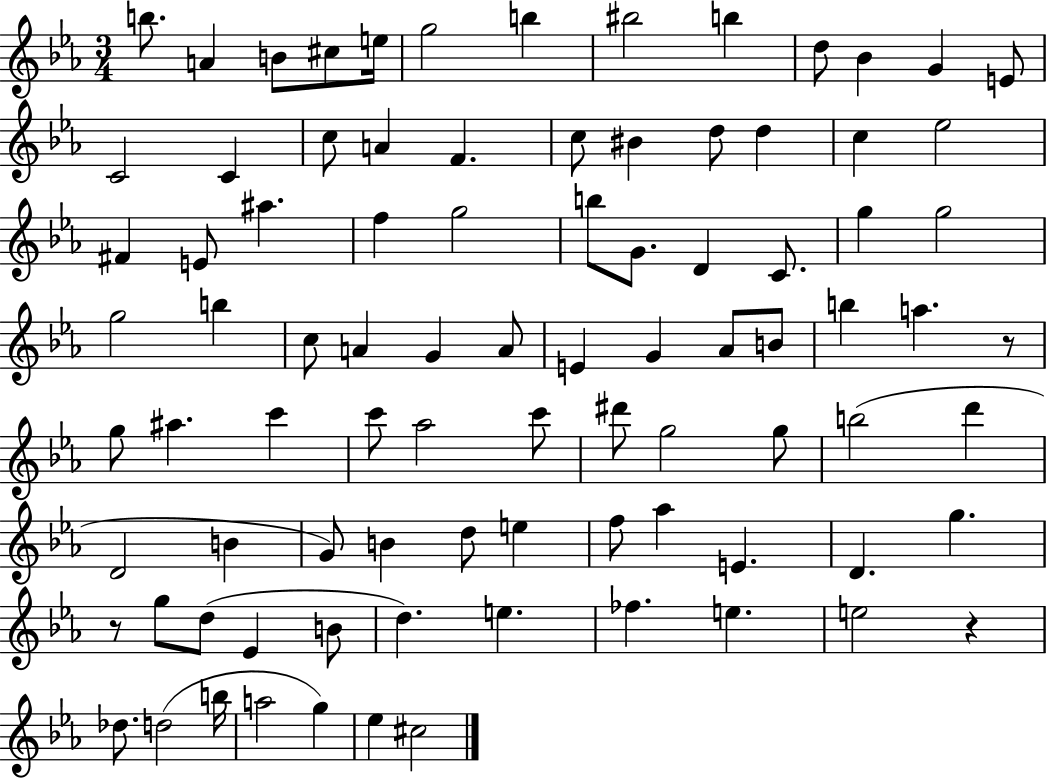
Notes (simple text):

B5/e. A4/q B4/e C#5/e E5/s G5/h B5/q B#5/h B5/q D5/e Bb4/q G4/q E4/e C4/h C4/q C5/e A4/q F4/q. C5/e B#4/q D5/e D5/q C5/q Eb5/h F#4/q E4/e A#5/q. F5/q G5/h B5/e G4/e. D4/q C4/e. G5/q G5/h G5/h B5/q C5/e A4/q G4/q A4/e E4/q G4/q Ab4/e B4/e B5/q A5/q. R/e G5/e A#5/q. C6/q C6/e Ab5/h C6/e D#6/e G5/h G5/e B5/h D6/q D4/h B4/q G4/e B4/q D5/e E5/q F5/e Ab5/q E4/q. D4/q. G5/q. R/e G5/e D5/e Eb4/q B4/e D5/q. E5/q. Fb5/q. E5/q. E5/h R/q Db5/e. D5/h B5/s A5/h G5/q Eb5/q C#5/h